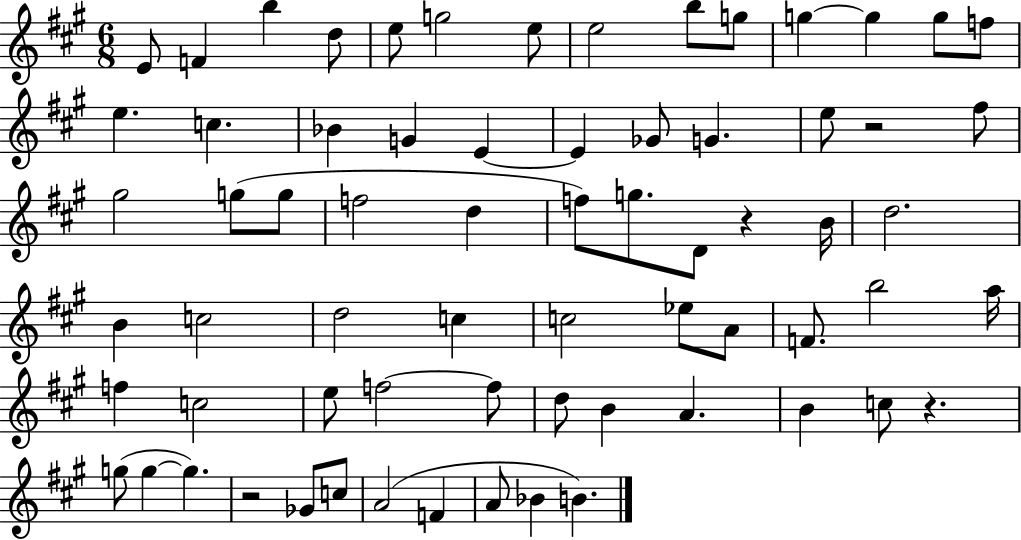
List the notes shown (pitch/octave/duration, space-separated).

E4/e F4/q B5/q D5/e E5/e G5/h E5/e E5/h B5/e G5/e G5/q G5/q G5/e F5/e E5/q. C5/q. Bb4/q G4/q E4/q E4/q Gb4/e G4/q. E5/e R/h F#5/e G#5/h G5/e G5/e F5/h D5/q F5/e G5/e. D4/e R/q B4/s D5/h. B4/q C5/h D5/h C5/q C5/h Eb5/e A4/e F4/e. B5/h A5/s F5/q C5/h E5/e F5/h F5/e D5/e B4/q A4/q. B4/q C5/e R/q. G5/e G5/q G5/q. R/h Gb4/e C5/e A4/h F4/q A4/e Bb4/q B4/q.